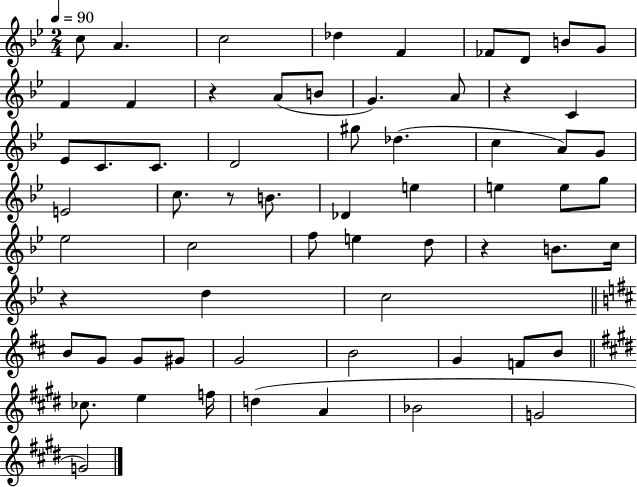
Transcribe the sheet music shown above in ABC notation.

X:1
T:
M:2/4
L:1/8
Q:1/4=90
K:Bb
c A3 | c4 | _d2 F2 | _F D =B G |
F2 F2 | z2 (A =B | G3) A | z2 C2 |
E C3/2 C3/2 | D4 | ^g (_d3 | c2 A) G |
=E4 | c3/2 z =B3/2 | _D2 =e2 | =e2 =e g |
e4 | c4 | f =e2 d | z2 =B3/2 c/2 |
z2 d2 | c4 ||
K:D
B G G ^G | G4 | B4 | G2 =F B ||
K:E
_c3/2 e2 =f/2 | (=d2 A2 | _B4 | =G4 |
=G4) |]